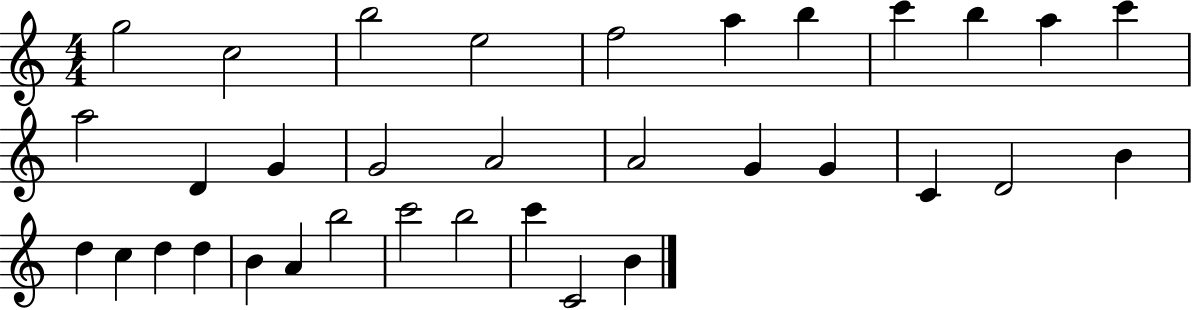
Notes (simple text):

G5/h C5/h B5/h E5/h F5/h A5/q B5/q C6/q B5/q A5/q C6/q A5/h D4/q G4/q G4/h A4/h A4/h G4/q G4/q C4/q D4/h B4/q D5/q C5/q D5/q D5/q B4/q A4/q B5/h C6/h B5/h C6/q C4/h B4/q